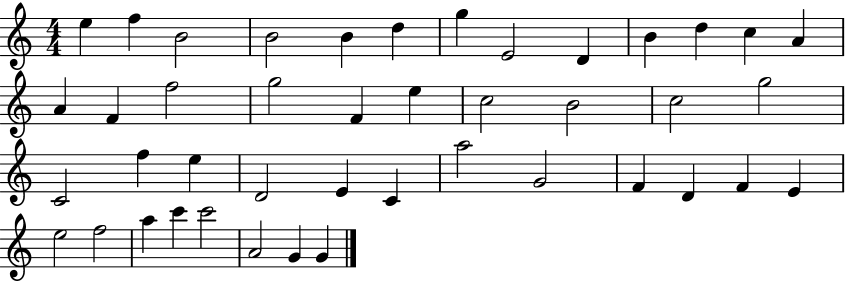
X:1
T:
M:4/4
L:1/8
K:C
e2 f2 B4 | B4 B2 d2 | g2 E4 D2 | B2 d2 c2 A2 |
A2 F2 f4 | g4 F2 e2 | c4 B4 | c4 g4 |
C4 f2 e2 | D4 E2 C2 | a4 G4 | F2 D2 F2 E2 |
e4 f4 | a2 c'2 c'4 | A4 G2 G2 |]